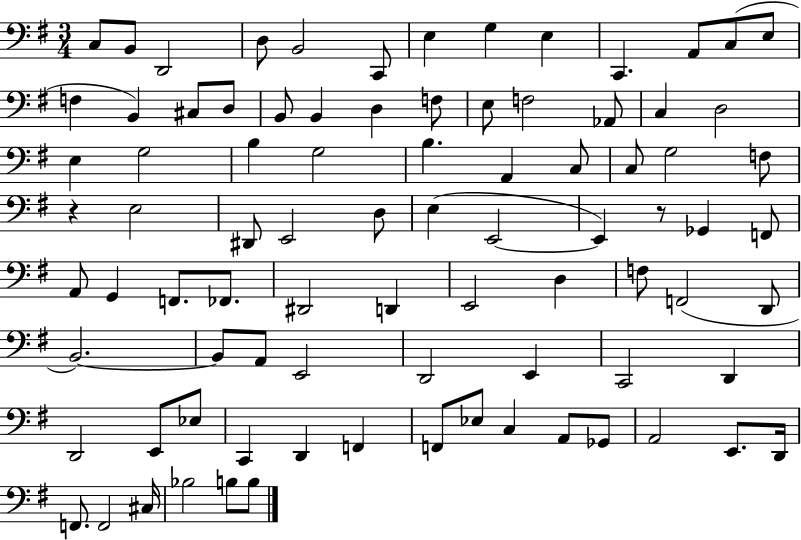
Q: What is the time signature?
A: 3/4